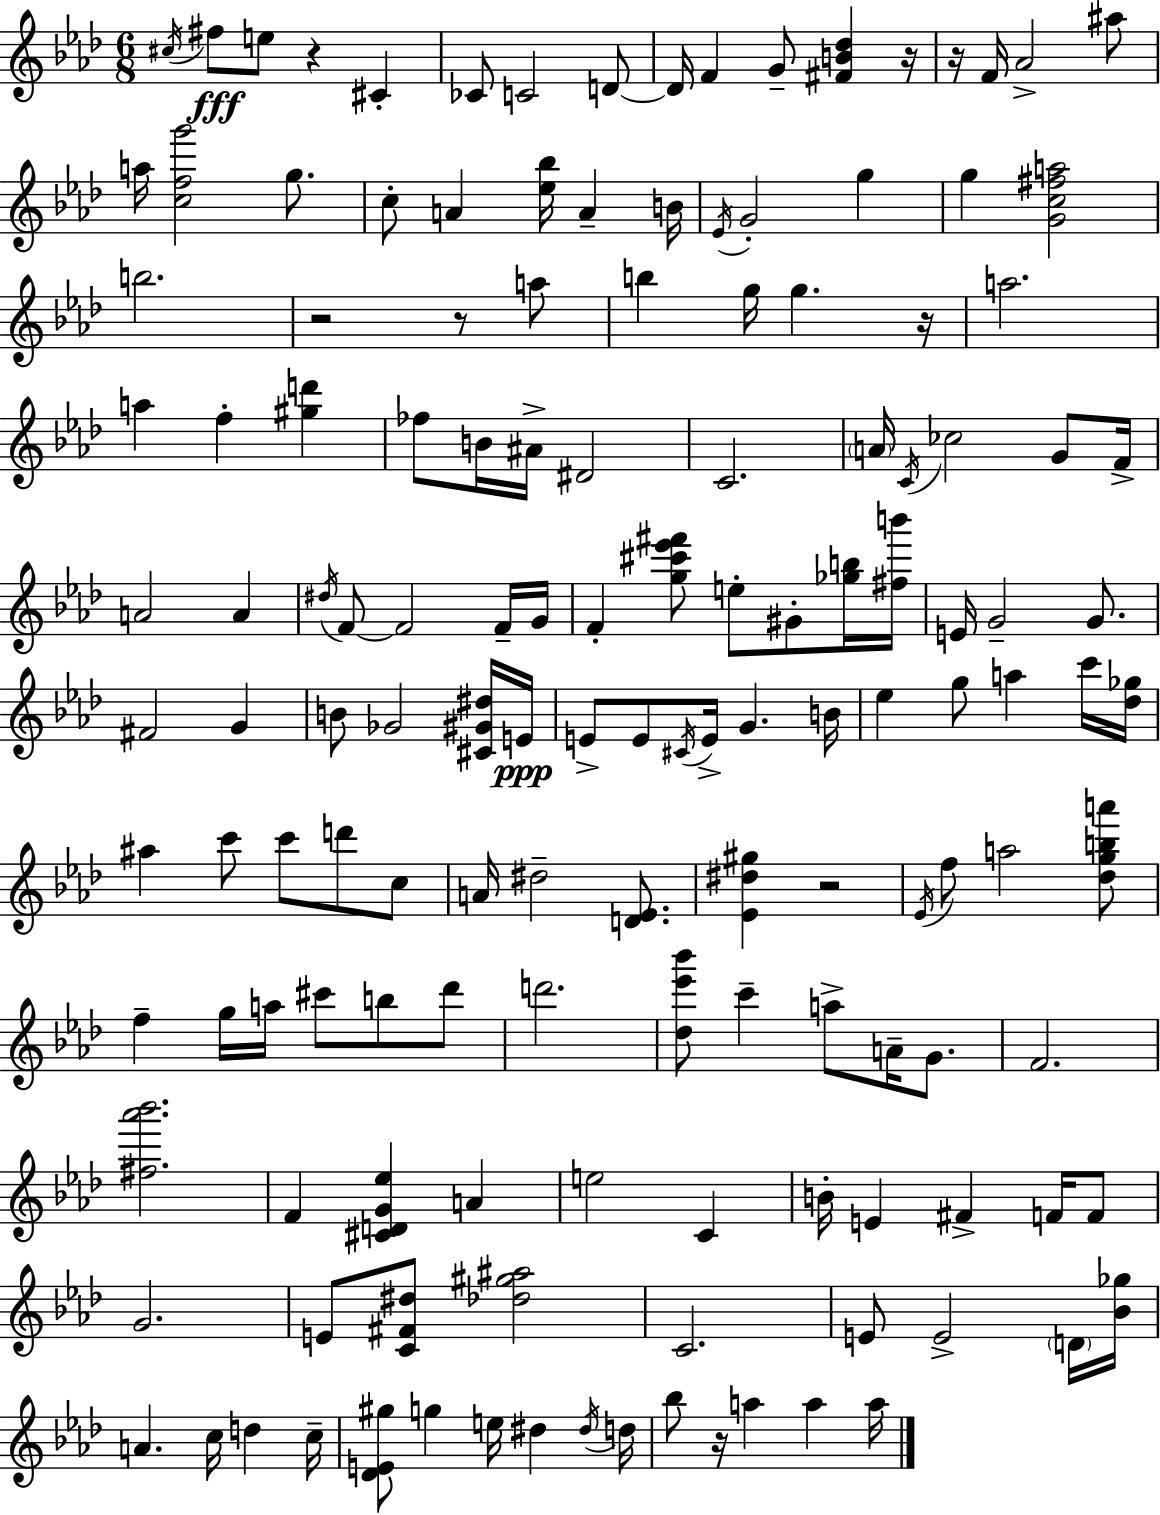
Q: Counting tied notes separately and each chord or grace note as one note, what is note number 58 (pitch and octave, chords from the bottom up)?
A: [Gb5,B5]